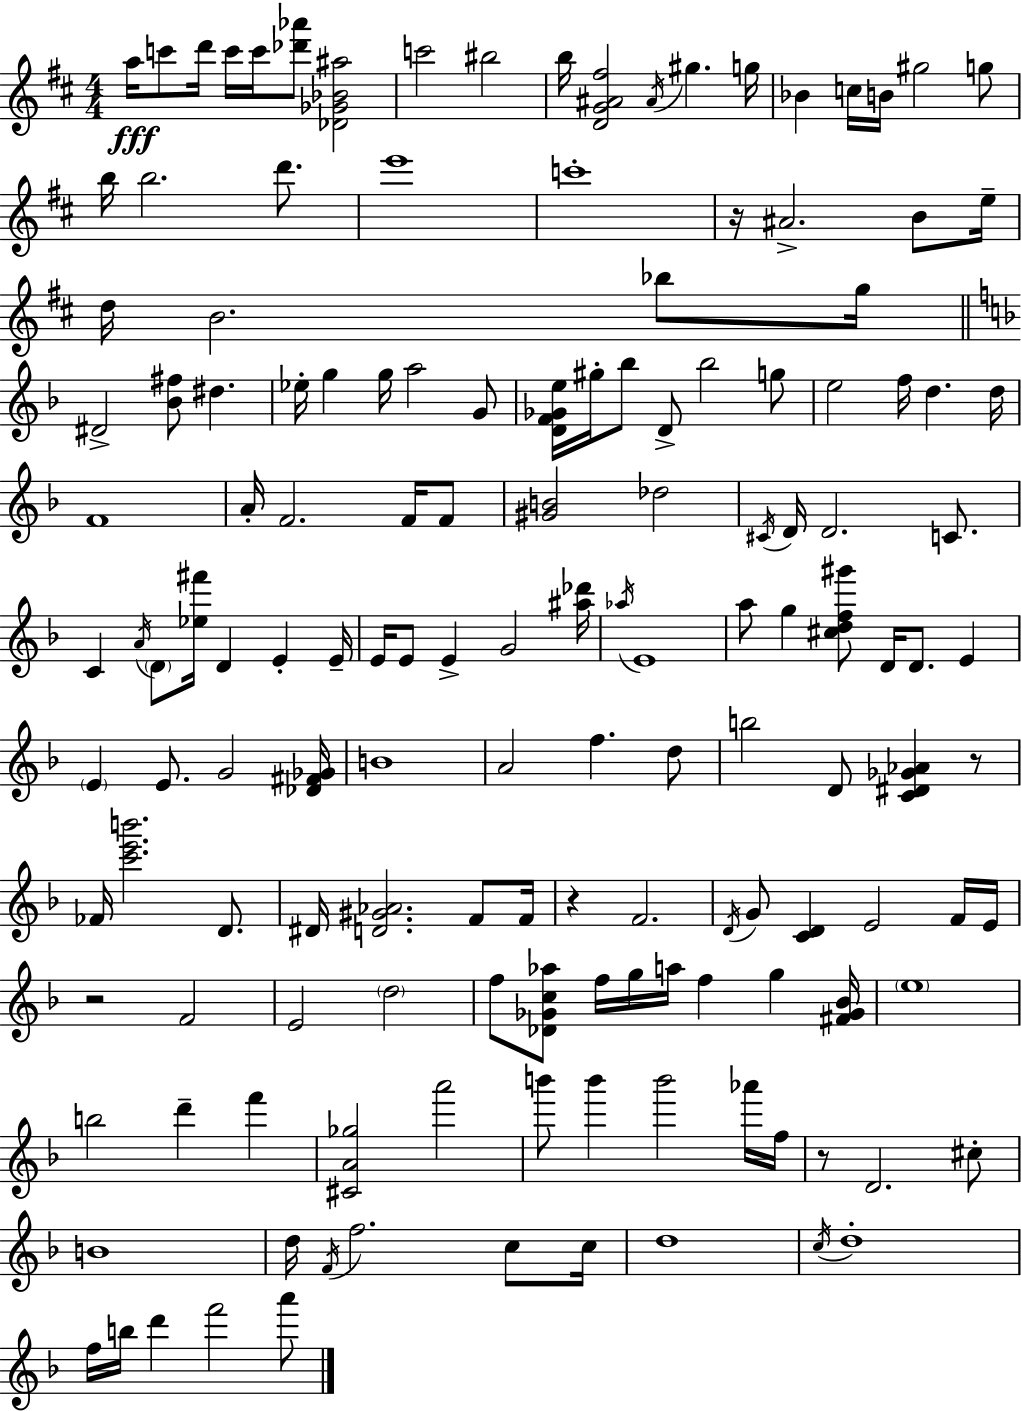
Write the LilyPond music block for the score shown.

{
  \clef treble
  \numericTimeSignature
  \time 4/4
  \key d \major
  a''16\fff c'''8 d'''16 c'''16 c'''16 <des''' aes'''>8 <des' ges' bes' ais''>2 | c'''2 bis''2 | b''16 <d' g' ais' fis''>2 \acciaccatura { ais'16 } gis''4. g''16 | bes'4 c''16 b'16 gis''2 g''8 | \break b''16 b''2. d'''8. | e'''1 | c'''1-. | r16 ais'2.-> b'8 e''16-- | \break d''16 b'2. bes''8 g''16 | \bar "||" \break \key f \major dis'2-> <bes' fis''>8 dis''4. | ees''16-. g''4 g''16 a''2 g'8 | <d' f' ges' e''>16 gis''16-. bes''8 d'8-> bes''2 g''8 | e''2 f''16 d''4. d''16 | \break f'1 | a'16-. f'2. f'16 f'8 | <gis' b'>2 des''2 | \acciaccatura { cis'16 } d'16 d'2. c'8. | \break c'4 \acciaccatura { a'16 } \parenthesize d'8 <ees'' fis'''>16 d'4 e'4-. e'16-- | e'16 e'8 e'4-> g'2 <ais'' des'''>16 | \acciaccatura { aes''16 } e'1 | a''8 g''4 <cis'' d'' f'' gis'''>8 d'16 d'8. e'4 | \break \parenthesize e'4 e'8. g'2 <des' fis' ges'>16 | b'1 | a'2 f''4. d''8 | b''2 d'8 <c' dis' ges' aes'>4 r8 | \break fes'16 <c''' e''' b'''>2. d'8. | dis'16 <d' gis' aes'>2. f'8 f'16 | r4 f'2. | \acciaccatura { d'16 } g'8 <c' d'>4 e'2 f'16 e'16 | \break r2 f'2 | e'2 \parenthesize d''2 | f''8 <des' ges' c'' aes''>8 f''16 g''16 a''16 f''4 g''4 <fis' ges' bes'>16 | \parenthesize e''1 | \break b''2 d'''4-- f'''4 | <cis' a' ges''>2 a'''2 | b'''8 b'''4 b'''2 aes'''16 f''16 | r8 d'2. cis''8-. | \break b'1 | d''16 \acciaccatura { f'16 } f''2. c''8 c''16 | d''1 | \acciaccatura { c''16 } d''1-. | \break f''16 b''16 d'''4 f'''2 a'''8 | \bar "|."
}